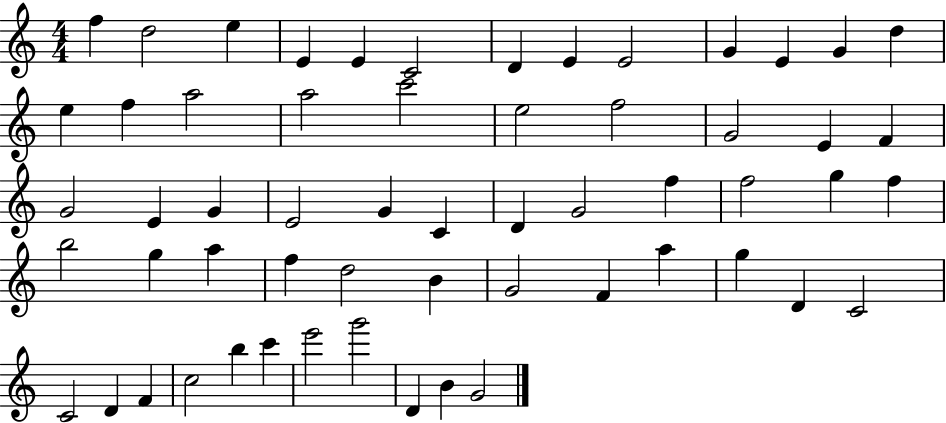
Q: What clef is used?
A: treble